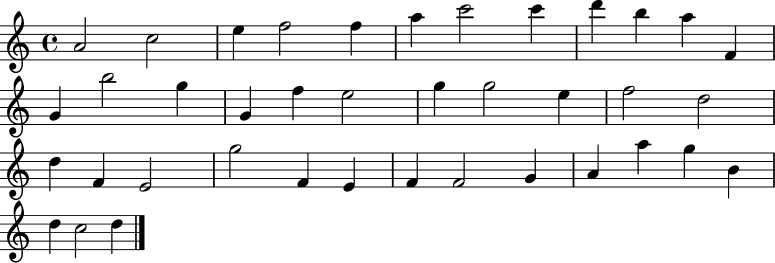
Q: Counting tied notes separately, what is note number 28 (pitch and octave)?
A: F4